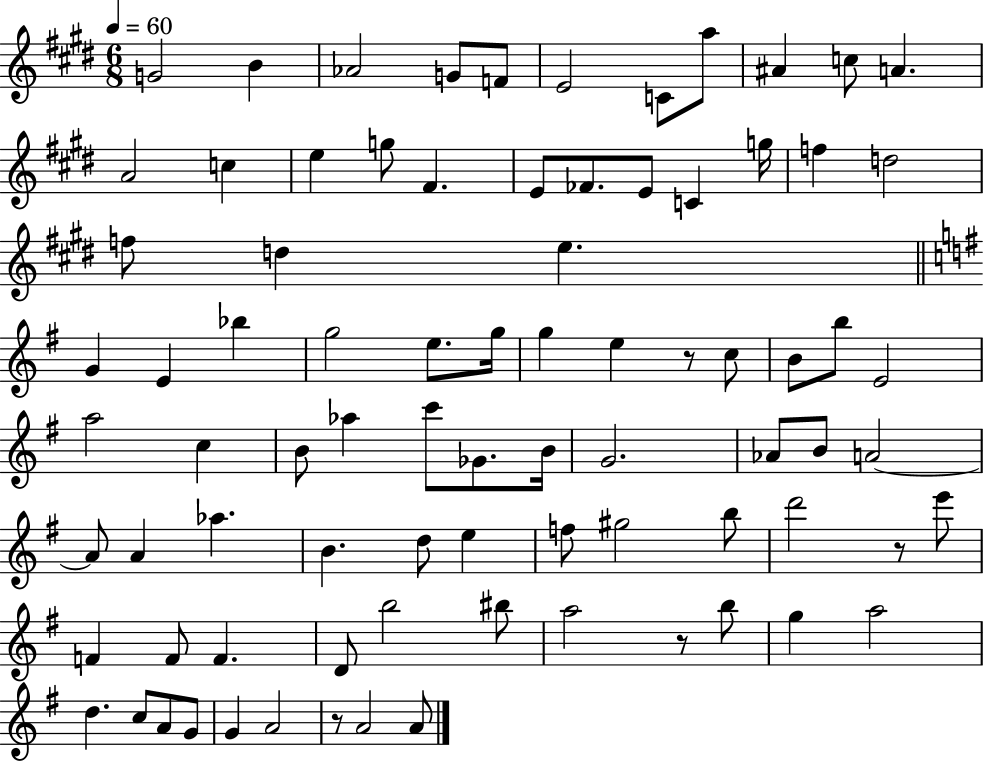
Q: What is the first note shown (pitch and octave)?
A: G4